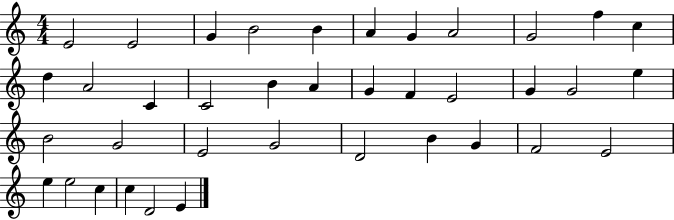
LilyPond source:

{
  \clef treble
  \numericTimeSignature
  \time 4/4
  \key c \major
  e'2 e'2 | g'4 b'2 b'4 | a'4 g'4 a'2 | g'2 f''4 c''4 | \break d''4 a'2 c'4 | c'2 b'4 a'4 | g'4 f'4 e'2 | g'4 g'2 e''4 | \break b'2 g'2 | e'2 g'2 | d'2 b'4 g'4 | f'2 e'2 | \break e''4 e''2 c''4 | c''4 d'2 e'4 | \bar "|."
}